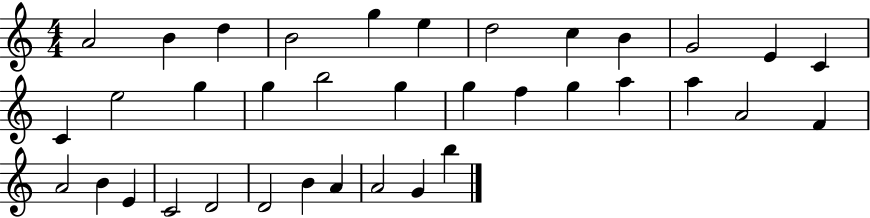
{
  \clef treble
  \numericTimeSignature
  \time 4/4
  \key c \major
  a'2 b'4 d''4 | b'2 g''4 e''4 | d''2 c''4 b'4 | g'2 e'4 c'4 | \break c'4 e''2 g''4 | g''4 b''2 g''4 | g''4 f''4 g''4 a''4 | a''4 a'2 f'4 | \break a'2 b'4 e'4 | c'2 d'2 | d'2 b'4 a'4 | a'2 g'4 b''4 | \break \bar "|."
}